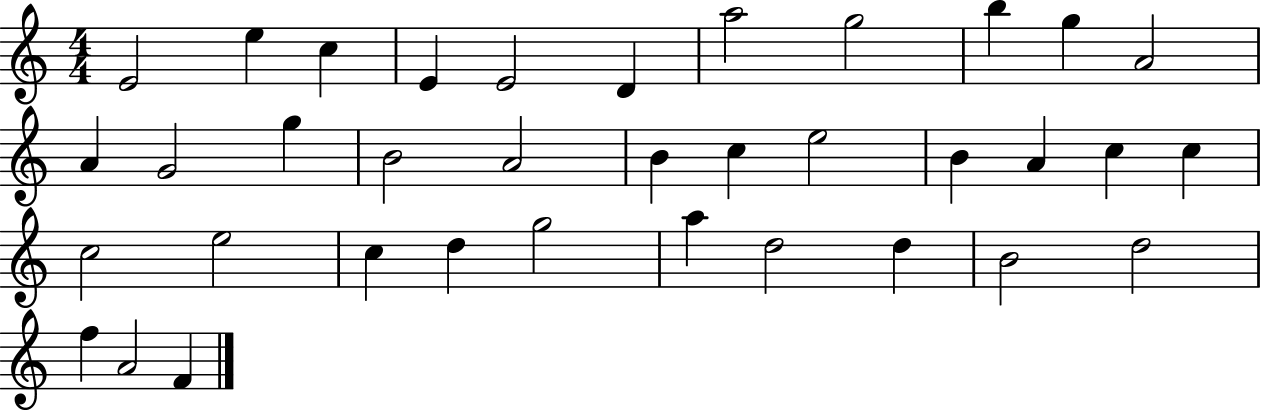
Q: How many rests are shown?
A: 0